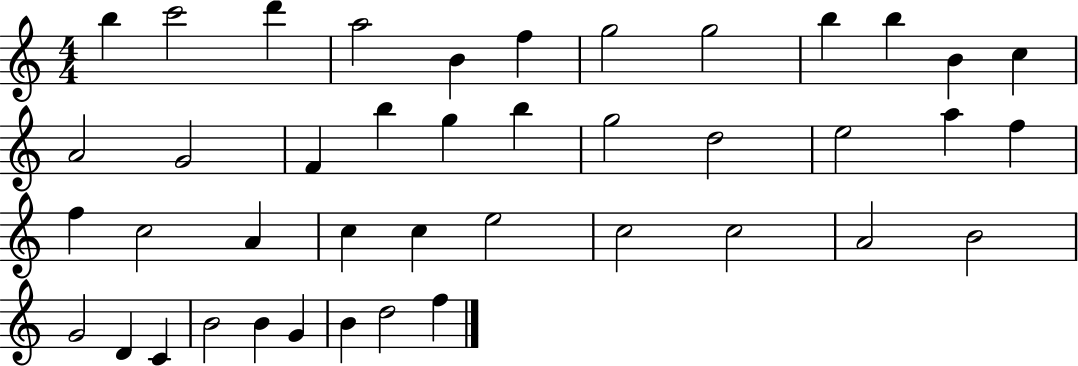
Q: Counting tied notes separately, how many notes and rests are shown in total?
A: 42